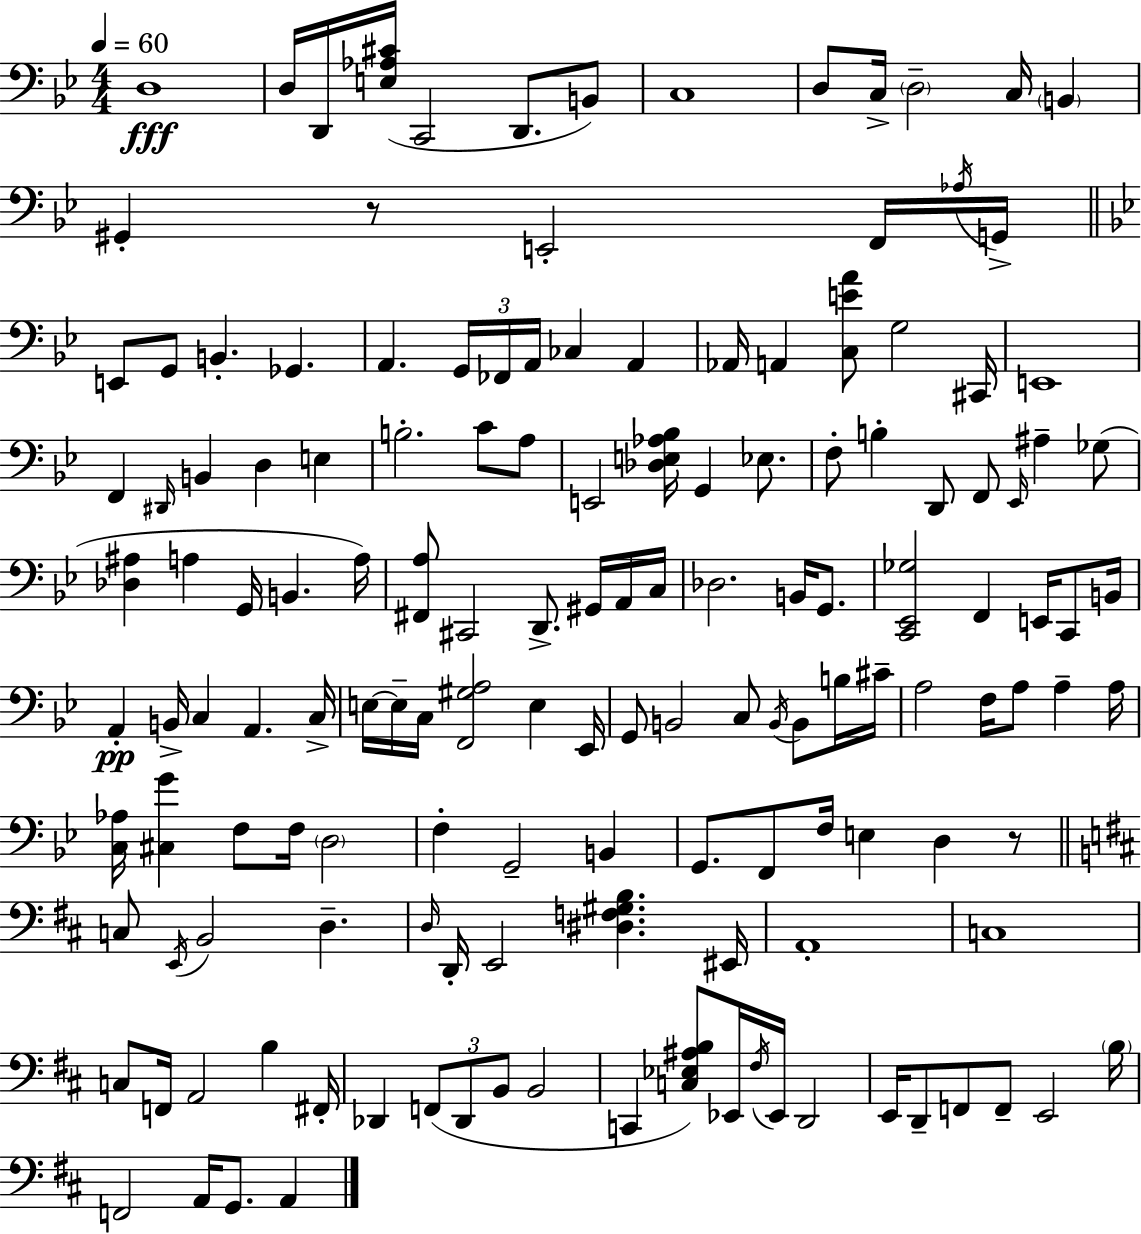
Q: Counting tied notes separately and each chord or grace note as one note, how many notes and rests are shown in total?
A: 147